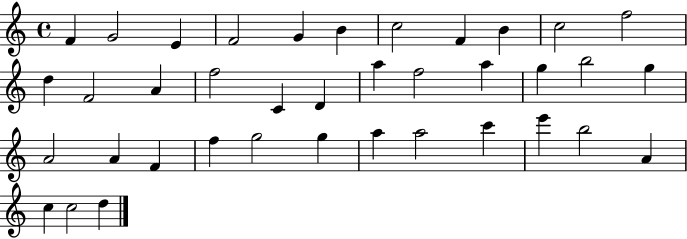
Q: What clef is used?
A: treble